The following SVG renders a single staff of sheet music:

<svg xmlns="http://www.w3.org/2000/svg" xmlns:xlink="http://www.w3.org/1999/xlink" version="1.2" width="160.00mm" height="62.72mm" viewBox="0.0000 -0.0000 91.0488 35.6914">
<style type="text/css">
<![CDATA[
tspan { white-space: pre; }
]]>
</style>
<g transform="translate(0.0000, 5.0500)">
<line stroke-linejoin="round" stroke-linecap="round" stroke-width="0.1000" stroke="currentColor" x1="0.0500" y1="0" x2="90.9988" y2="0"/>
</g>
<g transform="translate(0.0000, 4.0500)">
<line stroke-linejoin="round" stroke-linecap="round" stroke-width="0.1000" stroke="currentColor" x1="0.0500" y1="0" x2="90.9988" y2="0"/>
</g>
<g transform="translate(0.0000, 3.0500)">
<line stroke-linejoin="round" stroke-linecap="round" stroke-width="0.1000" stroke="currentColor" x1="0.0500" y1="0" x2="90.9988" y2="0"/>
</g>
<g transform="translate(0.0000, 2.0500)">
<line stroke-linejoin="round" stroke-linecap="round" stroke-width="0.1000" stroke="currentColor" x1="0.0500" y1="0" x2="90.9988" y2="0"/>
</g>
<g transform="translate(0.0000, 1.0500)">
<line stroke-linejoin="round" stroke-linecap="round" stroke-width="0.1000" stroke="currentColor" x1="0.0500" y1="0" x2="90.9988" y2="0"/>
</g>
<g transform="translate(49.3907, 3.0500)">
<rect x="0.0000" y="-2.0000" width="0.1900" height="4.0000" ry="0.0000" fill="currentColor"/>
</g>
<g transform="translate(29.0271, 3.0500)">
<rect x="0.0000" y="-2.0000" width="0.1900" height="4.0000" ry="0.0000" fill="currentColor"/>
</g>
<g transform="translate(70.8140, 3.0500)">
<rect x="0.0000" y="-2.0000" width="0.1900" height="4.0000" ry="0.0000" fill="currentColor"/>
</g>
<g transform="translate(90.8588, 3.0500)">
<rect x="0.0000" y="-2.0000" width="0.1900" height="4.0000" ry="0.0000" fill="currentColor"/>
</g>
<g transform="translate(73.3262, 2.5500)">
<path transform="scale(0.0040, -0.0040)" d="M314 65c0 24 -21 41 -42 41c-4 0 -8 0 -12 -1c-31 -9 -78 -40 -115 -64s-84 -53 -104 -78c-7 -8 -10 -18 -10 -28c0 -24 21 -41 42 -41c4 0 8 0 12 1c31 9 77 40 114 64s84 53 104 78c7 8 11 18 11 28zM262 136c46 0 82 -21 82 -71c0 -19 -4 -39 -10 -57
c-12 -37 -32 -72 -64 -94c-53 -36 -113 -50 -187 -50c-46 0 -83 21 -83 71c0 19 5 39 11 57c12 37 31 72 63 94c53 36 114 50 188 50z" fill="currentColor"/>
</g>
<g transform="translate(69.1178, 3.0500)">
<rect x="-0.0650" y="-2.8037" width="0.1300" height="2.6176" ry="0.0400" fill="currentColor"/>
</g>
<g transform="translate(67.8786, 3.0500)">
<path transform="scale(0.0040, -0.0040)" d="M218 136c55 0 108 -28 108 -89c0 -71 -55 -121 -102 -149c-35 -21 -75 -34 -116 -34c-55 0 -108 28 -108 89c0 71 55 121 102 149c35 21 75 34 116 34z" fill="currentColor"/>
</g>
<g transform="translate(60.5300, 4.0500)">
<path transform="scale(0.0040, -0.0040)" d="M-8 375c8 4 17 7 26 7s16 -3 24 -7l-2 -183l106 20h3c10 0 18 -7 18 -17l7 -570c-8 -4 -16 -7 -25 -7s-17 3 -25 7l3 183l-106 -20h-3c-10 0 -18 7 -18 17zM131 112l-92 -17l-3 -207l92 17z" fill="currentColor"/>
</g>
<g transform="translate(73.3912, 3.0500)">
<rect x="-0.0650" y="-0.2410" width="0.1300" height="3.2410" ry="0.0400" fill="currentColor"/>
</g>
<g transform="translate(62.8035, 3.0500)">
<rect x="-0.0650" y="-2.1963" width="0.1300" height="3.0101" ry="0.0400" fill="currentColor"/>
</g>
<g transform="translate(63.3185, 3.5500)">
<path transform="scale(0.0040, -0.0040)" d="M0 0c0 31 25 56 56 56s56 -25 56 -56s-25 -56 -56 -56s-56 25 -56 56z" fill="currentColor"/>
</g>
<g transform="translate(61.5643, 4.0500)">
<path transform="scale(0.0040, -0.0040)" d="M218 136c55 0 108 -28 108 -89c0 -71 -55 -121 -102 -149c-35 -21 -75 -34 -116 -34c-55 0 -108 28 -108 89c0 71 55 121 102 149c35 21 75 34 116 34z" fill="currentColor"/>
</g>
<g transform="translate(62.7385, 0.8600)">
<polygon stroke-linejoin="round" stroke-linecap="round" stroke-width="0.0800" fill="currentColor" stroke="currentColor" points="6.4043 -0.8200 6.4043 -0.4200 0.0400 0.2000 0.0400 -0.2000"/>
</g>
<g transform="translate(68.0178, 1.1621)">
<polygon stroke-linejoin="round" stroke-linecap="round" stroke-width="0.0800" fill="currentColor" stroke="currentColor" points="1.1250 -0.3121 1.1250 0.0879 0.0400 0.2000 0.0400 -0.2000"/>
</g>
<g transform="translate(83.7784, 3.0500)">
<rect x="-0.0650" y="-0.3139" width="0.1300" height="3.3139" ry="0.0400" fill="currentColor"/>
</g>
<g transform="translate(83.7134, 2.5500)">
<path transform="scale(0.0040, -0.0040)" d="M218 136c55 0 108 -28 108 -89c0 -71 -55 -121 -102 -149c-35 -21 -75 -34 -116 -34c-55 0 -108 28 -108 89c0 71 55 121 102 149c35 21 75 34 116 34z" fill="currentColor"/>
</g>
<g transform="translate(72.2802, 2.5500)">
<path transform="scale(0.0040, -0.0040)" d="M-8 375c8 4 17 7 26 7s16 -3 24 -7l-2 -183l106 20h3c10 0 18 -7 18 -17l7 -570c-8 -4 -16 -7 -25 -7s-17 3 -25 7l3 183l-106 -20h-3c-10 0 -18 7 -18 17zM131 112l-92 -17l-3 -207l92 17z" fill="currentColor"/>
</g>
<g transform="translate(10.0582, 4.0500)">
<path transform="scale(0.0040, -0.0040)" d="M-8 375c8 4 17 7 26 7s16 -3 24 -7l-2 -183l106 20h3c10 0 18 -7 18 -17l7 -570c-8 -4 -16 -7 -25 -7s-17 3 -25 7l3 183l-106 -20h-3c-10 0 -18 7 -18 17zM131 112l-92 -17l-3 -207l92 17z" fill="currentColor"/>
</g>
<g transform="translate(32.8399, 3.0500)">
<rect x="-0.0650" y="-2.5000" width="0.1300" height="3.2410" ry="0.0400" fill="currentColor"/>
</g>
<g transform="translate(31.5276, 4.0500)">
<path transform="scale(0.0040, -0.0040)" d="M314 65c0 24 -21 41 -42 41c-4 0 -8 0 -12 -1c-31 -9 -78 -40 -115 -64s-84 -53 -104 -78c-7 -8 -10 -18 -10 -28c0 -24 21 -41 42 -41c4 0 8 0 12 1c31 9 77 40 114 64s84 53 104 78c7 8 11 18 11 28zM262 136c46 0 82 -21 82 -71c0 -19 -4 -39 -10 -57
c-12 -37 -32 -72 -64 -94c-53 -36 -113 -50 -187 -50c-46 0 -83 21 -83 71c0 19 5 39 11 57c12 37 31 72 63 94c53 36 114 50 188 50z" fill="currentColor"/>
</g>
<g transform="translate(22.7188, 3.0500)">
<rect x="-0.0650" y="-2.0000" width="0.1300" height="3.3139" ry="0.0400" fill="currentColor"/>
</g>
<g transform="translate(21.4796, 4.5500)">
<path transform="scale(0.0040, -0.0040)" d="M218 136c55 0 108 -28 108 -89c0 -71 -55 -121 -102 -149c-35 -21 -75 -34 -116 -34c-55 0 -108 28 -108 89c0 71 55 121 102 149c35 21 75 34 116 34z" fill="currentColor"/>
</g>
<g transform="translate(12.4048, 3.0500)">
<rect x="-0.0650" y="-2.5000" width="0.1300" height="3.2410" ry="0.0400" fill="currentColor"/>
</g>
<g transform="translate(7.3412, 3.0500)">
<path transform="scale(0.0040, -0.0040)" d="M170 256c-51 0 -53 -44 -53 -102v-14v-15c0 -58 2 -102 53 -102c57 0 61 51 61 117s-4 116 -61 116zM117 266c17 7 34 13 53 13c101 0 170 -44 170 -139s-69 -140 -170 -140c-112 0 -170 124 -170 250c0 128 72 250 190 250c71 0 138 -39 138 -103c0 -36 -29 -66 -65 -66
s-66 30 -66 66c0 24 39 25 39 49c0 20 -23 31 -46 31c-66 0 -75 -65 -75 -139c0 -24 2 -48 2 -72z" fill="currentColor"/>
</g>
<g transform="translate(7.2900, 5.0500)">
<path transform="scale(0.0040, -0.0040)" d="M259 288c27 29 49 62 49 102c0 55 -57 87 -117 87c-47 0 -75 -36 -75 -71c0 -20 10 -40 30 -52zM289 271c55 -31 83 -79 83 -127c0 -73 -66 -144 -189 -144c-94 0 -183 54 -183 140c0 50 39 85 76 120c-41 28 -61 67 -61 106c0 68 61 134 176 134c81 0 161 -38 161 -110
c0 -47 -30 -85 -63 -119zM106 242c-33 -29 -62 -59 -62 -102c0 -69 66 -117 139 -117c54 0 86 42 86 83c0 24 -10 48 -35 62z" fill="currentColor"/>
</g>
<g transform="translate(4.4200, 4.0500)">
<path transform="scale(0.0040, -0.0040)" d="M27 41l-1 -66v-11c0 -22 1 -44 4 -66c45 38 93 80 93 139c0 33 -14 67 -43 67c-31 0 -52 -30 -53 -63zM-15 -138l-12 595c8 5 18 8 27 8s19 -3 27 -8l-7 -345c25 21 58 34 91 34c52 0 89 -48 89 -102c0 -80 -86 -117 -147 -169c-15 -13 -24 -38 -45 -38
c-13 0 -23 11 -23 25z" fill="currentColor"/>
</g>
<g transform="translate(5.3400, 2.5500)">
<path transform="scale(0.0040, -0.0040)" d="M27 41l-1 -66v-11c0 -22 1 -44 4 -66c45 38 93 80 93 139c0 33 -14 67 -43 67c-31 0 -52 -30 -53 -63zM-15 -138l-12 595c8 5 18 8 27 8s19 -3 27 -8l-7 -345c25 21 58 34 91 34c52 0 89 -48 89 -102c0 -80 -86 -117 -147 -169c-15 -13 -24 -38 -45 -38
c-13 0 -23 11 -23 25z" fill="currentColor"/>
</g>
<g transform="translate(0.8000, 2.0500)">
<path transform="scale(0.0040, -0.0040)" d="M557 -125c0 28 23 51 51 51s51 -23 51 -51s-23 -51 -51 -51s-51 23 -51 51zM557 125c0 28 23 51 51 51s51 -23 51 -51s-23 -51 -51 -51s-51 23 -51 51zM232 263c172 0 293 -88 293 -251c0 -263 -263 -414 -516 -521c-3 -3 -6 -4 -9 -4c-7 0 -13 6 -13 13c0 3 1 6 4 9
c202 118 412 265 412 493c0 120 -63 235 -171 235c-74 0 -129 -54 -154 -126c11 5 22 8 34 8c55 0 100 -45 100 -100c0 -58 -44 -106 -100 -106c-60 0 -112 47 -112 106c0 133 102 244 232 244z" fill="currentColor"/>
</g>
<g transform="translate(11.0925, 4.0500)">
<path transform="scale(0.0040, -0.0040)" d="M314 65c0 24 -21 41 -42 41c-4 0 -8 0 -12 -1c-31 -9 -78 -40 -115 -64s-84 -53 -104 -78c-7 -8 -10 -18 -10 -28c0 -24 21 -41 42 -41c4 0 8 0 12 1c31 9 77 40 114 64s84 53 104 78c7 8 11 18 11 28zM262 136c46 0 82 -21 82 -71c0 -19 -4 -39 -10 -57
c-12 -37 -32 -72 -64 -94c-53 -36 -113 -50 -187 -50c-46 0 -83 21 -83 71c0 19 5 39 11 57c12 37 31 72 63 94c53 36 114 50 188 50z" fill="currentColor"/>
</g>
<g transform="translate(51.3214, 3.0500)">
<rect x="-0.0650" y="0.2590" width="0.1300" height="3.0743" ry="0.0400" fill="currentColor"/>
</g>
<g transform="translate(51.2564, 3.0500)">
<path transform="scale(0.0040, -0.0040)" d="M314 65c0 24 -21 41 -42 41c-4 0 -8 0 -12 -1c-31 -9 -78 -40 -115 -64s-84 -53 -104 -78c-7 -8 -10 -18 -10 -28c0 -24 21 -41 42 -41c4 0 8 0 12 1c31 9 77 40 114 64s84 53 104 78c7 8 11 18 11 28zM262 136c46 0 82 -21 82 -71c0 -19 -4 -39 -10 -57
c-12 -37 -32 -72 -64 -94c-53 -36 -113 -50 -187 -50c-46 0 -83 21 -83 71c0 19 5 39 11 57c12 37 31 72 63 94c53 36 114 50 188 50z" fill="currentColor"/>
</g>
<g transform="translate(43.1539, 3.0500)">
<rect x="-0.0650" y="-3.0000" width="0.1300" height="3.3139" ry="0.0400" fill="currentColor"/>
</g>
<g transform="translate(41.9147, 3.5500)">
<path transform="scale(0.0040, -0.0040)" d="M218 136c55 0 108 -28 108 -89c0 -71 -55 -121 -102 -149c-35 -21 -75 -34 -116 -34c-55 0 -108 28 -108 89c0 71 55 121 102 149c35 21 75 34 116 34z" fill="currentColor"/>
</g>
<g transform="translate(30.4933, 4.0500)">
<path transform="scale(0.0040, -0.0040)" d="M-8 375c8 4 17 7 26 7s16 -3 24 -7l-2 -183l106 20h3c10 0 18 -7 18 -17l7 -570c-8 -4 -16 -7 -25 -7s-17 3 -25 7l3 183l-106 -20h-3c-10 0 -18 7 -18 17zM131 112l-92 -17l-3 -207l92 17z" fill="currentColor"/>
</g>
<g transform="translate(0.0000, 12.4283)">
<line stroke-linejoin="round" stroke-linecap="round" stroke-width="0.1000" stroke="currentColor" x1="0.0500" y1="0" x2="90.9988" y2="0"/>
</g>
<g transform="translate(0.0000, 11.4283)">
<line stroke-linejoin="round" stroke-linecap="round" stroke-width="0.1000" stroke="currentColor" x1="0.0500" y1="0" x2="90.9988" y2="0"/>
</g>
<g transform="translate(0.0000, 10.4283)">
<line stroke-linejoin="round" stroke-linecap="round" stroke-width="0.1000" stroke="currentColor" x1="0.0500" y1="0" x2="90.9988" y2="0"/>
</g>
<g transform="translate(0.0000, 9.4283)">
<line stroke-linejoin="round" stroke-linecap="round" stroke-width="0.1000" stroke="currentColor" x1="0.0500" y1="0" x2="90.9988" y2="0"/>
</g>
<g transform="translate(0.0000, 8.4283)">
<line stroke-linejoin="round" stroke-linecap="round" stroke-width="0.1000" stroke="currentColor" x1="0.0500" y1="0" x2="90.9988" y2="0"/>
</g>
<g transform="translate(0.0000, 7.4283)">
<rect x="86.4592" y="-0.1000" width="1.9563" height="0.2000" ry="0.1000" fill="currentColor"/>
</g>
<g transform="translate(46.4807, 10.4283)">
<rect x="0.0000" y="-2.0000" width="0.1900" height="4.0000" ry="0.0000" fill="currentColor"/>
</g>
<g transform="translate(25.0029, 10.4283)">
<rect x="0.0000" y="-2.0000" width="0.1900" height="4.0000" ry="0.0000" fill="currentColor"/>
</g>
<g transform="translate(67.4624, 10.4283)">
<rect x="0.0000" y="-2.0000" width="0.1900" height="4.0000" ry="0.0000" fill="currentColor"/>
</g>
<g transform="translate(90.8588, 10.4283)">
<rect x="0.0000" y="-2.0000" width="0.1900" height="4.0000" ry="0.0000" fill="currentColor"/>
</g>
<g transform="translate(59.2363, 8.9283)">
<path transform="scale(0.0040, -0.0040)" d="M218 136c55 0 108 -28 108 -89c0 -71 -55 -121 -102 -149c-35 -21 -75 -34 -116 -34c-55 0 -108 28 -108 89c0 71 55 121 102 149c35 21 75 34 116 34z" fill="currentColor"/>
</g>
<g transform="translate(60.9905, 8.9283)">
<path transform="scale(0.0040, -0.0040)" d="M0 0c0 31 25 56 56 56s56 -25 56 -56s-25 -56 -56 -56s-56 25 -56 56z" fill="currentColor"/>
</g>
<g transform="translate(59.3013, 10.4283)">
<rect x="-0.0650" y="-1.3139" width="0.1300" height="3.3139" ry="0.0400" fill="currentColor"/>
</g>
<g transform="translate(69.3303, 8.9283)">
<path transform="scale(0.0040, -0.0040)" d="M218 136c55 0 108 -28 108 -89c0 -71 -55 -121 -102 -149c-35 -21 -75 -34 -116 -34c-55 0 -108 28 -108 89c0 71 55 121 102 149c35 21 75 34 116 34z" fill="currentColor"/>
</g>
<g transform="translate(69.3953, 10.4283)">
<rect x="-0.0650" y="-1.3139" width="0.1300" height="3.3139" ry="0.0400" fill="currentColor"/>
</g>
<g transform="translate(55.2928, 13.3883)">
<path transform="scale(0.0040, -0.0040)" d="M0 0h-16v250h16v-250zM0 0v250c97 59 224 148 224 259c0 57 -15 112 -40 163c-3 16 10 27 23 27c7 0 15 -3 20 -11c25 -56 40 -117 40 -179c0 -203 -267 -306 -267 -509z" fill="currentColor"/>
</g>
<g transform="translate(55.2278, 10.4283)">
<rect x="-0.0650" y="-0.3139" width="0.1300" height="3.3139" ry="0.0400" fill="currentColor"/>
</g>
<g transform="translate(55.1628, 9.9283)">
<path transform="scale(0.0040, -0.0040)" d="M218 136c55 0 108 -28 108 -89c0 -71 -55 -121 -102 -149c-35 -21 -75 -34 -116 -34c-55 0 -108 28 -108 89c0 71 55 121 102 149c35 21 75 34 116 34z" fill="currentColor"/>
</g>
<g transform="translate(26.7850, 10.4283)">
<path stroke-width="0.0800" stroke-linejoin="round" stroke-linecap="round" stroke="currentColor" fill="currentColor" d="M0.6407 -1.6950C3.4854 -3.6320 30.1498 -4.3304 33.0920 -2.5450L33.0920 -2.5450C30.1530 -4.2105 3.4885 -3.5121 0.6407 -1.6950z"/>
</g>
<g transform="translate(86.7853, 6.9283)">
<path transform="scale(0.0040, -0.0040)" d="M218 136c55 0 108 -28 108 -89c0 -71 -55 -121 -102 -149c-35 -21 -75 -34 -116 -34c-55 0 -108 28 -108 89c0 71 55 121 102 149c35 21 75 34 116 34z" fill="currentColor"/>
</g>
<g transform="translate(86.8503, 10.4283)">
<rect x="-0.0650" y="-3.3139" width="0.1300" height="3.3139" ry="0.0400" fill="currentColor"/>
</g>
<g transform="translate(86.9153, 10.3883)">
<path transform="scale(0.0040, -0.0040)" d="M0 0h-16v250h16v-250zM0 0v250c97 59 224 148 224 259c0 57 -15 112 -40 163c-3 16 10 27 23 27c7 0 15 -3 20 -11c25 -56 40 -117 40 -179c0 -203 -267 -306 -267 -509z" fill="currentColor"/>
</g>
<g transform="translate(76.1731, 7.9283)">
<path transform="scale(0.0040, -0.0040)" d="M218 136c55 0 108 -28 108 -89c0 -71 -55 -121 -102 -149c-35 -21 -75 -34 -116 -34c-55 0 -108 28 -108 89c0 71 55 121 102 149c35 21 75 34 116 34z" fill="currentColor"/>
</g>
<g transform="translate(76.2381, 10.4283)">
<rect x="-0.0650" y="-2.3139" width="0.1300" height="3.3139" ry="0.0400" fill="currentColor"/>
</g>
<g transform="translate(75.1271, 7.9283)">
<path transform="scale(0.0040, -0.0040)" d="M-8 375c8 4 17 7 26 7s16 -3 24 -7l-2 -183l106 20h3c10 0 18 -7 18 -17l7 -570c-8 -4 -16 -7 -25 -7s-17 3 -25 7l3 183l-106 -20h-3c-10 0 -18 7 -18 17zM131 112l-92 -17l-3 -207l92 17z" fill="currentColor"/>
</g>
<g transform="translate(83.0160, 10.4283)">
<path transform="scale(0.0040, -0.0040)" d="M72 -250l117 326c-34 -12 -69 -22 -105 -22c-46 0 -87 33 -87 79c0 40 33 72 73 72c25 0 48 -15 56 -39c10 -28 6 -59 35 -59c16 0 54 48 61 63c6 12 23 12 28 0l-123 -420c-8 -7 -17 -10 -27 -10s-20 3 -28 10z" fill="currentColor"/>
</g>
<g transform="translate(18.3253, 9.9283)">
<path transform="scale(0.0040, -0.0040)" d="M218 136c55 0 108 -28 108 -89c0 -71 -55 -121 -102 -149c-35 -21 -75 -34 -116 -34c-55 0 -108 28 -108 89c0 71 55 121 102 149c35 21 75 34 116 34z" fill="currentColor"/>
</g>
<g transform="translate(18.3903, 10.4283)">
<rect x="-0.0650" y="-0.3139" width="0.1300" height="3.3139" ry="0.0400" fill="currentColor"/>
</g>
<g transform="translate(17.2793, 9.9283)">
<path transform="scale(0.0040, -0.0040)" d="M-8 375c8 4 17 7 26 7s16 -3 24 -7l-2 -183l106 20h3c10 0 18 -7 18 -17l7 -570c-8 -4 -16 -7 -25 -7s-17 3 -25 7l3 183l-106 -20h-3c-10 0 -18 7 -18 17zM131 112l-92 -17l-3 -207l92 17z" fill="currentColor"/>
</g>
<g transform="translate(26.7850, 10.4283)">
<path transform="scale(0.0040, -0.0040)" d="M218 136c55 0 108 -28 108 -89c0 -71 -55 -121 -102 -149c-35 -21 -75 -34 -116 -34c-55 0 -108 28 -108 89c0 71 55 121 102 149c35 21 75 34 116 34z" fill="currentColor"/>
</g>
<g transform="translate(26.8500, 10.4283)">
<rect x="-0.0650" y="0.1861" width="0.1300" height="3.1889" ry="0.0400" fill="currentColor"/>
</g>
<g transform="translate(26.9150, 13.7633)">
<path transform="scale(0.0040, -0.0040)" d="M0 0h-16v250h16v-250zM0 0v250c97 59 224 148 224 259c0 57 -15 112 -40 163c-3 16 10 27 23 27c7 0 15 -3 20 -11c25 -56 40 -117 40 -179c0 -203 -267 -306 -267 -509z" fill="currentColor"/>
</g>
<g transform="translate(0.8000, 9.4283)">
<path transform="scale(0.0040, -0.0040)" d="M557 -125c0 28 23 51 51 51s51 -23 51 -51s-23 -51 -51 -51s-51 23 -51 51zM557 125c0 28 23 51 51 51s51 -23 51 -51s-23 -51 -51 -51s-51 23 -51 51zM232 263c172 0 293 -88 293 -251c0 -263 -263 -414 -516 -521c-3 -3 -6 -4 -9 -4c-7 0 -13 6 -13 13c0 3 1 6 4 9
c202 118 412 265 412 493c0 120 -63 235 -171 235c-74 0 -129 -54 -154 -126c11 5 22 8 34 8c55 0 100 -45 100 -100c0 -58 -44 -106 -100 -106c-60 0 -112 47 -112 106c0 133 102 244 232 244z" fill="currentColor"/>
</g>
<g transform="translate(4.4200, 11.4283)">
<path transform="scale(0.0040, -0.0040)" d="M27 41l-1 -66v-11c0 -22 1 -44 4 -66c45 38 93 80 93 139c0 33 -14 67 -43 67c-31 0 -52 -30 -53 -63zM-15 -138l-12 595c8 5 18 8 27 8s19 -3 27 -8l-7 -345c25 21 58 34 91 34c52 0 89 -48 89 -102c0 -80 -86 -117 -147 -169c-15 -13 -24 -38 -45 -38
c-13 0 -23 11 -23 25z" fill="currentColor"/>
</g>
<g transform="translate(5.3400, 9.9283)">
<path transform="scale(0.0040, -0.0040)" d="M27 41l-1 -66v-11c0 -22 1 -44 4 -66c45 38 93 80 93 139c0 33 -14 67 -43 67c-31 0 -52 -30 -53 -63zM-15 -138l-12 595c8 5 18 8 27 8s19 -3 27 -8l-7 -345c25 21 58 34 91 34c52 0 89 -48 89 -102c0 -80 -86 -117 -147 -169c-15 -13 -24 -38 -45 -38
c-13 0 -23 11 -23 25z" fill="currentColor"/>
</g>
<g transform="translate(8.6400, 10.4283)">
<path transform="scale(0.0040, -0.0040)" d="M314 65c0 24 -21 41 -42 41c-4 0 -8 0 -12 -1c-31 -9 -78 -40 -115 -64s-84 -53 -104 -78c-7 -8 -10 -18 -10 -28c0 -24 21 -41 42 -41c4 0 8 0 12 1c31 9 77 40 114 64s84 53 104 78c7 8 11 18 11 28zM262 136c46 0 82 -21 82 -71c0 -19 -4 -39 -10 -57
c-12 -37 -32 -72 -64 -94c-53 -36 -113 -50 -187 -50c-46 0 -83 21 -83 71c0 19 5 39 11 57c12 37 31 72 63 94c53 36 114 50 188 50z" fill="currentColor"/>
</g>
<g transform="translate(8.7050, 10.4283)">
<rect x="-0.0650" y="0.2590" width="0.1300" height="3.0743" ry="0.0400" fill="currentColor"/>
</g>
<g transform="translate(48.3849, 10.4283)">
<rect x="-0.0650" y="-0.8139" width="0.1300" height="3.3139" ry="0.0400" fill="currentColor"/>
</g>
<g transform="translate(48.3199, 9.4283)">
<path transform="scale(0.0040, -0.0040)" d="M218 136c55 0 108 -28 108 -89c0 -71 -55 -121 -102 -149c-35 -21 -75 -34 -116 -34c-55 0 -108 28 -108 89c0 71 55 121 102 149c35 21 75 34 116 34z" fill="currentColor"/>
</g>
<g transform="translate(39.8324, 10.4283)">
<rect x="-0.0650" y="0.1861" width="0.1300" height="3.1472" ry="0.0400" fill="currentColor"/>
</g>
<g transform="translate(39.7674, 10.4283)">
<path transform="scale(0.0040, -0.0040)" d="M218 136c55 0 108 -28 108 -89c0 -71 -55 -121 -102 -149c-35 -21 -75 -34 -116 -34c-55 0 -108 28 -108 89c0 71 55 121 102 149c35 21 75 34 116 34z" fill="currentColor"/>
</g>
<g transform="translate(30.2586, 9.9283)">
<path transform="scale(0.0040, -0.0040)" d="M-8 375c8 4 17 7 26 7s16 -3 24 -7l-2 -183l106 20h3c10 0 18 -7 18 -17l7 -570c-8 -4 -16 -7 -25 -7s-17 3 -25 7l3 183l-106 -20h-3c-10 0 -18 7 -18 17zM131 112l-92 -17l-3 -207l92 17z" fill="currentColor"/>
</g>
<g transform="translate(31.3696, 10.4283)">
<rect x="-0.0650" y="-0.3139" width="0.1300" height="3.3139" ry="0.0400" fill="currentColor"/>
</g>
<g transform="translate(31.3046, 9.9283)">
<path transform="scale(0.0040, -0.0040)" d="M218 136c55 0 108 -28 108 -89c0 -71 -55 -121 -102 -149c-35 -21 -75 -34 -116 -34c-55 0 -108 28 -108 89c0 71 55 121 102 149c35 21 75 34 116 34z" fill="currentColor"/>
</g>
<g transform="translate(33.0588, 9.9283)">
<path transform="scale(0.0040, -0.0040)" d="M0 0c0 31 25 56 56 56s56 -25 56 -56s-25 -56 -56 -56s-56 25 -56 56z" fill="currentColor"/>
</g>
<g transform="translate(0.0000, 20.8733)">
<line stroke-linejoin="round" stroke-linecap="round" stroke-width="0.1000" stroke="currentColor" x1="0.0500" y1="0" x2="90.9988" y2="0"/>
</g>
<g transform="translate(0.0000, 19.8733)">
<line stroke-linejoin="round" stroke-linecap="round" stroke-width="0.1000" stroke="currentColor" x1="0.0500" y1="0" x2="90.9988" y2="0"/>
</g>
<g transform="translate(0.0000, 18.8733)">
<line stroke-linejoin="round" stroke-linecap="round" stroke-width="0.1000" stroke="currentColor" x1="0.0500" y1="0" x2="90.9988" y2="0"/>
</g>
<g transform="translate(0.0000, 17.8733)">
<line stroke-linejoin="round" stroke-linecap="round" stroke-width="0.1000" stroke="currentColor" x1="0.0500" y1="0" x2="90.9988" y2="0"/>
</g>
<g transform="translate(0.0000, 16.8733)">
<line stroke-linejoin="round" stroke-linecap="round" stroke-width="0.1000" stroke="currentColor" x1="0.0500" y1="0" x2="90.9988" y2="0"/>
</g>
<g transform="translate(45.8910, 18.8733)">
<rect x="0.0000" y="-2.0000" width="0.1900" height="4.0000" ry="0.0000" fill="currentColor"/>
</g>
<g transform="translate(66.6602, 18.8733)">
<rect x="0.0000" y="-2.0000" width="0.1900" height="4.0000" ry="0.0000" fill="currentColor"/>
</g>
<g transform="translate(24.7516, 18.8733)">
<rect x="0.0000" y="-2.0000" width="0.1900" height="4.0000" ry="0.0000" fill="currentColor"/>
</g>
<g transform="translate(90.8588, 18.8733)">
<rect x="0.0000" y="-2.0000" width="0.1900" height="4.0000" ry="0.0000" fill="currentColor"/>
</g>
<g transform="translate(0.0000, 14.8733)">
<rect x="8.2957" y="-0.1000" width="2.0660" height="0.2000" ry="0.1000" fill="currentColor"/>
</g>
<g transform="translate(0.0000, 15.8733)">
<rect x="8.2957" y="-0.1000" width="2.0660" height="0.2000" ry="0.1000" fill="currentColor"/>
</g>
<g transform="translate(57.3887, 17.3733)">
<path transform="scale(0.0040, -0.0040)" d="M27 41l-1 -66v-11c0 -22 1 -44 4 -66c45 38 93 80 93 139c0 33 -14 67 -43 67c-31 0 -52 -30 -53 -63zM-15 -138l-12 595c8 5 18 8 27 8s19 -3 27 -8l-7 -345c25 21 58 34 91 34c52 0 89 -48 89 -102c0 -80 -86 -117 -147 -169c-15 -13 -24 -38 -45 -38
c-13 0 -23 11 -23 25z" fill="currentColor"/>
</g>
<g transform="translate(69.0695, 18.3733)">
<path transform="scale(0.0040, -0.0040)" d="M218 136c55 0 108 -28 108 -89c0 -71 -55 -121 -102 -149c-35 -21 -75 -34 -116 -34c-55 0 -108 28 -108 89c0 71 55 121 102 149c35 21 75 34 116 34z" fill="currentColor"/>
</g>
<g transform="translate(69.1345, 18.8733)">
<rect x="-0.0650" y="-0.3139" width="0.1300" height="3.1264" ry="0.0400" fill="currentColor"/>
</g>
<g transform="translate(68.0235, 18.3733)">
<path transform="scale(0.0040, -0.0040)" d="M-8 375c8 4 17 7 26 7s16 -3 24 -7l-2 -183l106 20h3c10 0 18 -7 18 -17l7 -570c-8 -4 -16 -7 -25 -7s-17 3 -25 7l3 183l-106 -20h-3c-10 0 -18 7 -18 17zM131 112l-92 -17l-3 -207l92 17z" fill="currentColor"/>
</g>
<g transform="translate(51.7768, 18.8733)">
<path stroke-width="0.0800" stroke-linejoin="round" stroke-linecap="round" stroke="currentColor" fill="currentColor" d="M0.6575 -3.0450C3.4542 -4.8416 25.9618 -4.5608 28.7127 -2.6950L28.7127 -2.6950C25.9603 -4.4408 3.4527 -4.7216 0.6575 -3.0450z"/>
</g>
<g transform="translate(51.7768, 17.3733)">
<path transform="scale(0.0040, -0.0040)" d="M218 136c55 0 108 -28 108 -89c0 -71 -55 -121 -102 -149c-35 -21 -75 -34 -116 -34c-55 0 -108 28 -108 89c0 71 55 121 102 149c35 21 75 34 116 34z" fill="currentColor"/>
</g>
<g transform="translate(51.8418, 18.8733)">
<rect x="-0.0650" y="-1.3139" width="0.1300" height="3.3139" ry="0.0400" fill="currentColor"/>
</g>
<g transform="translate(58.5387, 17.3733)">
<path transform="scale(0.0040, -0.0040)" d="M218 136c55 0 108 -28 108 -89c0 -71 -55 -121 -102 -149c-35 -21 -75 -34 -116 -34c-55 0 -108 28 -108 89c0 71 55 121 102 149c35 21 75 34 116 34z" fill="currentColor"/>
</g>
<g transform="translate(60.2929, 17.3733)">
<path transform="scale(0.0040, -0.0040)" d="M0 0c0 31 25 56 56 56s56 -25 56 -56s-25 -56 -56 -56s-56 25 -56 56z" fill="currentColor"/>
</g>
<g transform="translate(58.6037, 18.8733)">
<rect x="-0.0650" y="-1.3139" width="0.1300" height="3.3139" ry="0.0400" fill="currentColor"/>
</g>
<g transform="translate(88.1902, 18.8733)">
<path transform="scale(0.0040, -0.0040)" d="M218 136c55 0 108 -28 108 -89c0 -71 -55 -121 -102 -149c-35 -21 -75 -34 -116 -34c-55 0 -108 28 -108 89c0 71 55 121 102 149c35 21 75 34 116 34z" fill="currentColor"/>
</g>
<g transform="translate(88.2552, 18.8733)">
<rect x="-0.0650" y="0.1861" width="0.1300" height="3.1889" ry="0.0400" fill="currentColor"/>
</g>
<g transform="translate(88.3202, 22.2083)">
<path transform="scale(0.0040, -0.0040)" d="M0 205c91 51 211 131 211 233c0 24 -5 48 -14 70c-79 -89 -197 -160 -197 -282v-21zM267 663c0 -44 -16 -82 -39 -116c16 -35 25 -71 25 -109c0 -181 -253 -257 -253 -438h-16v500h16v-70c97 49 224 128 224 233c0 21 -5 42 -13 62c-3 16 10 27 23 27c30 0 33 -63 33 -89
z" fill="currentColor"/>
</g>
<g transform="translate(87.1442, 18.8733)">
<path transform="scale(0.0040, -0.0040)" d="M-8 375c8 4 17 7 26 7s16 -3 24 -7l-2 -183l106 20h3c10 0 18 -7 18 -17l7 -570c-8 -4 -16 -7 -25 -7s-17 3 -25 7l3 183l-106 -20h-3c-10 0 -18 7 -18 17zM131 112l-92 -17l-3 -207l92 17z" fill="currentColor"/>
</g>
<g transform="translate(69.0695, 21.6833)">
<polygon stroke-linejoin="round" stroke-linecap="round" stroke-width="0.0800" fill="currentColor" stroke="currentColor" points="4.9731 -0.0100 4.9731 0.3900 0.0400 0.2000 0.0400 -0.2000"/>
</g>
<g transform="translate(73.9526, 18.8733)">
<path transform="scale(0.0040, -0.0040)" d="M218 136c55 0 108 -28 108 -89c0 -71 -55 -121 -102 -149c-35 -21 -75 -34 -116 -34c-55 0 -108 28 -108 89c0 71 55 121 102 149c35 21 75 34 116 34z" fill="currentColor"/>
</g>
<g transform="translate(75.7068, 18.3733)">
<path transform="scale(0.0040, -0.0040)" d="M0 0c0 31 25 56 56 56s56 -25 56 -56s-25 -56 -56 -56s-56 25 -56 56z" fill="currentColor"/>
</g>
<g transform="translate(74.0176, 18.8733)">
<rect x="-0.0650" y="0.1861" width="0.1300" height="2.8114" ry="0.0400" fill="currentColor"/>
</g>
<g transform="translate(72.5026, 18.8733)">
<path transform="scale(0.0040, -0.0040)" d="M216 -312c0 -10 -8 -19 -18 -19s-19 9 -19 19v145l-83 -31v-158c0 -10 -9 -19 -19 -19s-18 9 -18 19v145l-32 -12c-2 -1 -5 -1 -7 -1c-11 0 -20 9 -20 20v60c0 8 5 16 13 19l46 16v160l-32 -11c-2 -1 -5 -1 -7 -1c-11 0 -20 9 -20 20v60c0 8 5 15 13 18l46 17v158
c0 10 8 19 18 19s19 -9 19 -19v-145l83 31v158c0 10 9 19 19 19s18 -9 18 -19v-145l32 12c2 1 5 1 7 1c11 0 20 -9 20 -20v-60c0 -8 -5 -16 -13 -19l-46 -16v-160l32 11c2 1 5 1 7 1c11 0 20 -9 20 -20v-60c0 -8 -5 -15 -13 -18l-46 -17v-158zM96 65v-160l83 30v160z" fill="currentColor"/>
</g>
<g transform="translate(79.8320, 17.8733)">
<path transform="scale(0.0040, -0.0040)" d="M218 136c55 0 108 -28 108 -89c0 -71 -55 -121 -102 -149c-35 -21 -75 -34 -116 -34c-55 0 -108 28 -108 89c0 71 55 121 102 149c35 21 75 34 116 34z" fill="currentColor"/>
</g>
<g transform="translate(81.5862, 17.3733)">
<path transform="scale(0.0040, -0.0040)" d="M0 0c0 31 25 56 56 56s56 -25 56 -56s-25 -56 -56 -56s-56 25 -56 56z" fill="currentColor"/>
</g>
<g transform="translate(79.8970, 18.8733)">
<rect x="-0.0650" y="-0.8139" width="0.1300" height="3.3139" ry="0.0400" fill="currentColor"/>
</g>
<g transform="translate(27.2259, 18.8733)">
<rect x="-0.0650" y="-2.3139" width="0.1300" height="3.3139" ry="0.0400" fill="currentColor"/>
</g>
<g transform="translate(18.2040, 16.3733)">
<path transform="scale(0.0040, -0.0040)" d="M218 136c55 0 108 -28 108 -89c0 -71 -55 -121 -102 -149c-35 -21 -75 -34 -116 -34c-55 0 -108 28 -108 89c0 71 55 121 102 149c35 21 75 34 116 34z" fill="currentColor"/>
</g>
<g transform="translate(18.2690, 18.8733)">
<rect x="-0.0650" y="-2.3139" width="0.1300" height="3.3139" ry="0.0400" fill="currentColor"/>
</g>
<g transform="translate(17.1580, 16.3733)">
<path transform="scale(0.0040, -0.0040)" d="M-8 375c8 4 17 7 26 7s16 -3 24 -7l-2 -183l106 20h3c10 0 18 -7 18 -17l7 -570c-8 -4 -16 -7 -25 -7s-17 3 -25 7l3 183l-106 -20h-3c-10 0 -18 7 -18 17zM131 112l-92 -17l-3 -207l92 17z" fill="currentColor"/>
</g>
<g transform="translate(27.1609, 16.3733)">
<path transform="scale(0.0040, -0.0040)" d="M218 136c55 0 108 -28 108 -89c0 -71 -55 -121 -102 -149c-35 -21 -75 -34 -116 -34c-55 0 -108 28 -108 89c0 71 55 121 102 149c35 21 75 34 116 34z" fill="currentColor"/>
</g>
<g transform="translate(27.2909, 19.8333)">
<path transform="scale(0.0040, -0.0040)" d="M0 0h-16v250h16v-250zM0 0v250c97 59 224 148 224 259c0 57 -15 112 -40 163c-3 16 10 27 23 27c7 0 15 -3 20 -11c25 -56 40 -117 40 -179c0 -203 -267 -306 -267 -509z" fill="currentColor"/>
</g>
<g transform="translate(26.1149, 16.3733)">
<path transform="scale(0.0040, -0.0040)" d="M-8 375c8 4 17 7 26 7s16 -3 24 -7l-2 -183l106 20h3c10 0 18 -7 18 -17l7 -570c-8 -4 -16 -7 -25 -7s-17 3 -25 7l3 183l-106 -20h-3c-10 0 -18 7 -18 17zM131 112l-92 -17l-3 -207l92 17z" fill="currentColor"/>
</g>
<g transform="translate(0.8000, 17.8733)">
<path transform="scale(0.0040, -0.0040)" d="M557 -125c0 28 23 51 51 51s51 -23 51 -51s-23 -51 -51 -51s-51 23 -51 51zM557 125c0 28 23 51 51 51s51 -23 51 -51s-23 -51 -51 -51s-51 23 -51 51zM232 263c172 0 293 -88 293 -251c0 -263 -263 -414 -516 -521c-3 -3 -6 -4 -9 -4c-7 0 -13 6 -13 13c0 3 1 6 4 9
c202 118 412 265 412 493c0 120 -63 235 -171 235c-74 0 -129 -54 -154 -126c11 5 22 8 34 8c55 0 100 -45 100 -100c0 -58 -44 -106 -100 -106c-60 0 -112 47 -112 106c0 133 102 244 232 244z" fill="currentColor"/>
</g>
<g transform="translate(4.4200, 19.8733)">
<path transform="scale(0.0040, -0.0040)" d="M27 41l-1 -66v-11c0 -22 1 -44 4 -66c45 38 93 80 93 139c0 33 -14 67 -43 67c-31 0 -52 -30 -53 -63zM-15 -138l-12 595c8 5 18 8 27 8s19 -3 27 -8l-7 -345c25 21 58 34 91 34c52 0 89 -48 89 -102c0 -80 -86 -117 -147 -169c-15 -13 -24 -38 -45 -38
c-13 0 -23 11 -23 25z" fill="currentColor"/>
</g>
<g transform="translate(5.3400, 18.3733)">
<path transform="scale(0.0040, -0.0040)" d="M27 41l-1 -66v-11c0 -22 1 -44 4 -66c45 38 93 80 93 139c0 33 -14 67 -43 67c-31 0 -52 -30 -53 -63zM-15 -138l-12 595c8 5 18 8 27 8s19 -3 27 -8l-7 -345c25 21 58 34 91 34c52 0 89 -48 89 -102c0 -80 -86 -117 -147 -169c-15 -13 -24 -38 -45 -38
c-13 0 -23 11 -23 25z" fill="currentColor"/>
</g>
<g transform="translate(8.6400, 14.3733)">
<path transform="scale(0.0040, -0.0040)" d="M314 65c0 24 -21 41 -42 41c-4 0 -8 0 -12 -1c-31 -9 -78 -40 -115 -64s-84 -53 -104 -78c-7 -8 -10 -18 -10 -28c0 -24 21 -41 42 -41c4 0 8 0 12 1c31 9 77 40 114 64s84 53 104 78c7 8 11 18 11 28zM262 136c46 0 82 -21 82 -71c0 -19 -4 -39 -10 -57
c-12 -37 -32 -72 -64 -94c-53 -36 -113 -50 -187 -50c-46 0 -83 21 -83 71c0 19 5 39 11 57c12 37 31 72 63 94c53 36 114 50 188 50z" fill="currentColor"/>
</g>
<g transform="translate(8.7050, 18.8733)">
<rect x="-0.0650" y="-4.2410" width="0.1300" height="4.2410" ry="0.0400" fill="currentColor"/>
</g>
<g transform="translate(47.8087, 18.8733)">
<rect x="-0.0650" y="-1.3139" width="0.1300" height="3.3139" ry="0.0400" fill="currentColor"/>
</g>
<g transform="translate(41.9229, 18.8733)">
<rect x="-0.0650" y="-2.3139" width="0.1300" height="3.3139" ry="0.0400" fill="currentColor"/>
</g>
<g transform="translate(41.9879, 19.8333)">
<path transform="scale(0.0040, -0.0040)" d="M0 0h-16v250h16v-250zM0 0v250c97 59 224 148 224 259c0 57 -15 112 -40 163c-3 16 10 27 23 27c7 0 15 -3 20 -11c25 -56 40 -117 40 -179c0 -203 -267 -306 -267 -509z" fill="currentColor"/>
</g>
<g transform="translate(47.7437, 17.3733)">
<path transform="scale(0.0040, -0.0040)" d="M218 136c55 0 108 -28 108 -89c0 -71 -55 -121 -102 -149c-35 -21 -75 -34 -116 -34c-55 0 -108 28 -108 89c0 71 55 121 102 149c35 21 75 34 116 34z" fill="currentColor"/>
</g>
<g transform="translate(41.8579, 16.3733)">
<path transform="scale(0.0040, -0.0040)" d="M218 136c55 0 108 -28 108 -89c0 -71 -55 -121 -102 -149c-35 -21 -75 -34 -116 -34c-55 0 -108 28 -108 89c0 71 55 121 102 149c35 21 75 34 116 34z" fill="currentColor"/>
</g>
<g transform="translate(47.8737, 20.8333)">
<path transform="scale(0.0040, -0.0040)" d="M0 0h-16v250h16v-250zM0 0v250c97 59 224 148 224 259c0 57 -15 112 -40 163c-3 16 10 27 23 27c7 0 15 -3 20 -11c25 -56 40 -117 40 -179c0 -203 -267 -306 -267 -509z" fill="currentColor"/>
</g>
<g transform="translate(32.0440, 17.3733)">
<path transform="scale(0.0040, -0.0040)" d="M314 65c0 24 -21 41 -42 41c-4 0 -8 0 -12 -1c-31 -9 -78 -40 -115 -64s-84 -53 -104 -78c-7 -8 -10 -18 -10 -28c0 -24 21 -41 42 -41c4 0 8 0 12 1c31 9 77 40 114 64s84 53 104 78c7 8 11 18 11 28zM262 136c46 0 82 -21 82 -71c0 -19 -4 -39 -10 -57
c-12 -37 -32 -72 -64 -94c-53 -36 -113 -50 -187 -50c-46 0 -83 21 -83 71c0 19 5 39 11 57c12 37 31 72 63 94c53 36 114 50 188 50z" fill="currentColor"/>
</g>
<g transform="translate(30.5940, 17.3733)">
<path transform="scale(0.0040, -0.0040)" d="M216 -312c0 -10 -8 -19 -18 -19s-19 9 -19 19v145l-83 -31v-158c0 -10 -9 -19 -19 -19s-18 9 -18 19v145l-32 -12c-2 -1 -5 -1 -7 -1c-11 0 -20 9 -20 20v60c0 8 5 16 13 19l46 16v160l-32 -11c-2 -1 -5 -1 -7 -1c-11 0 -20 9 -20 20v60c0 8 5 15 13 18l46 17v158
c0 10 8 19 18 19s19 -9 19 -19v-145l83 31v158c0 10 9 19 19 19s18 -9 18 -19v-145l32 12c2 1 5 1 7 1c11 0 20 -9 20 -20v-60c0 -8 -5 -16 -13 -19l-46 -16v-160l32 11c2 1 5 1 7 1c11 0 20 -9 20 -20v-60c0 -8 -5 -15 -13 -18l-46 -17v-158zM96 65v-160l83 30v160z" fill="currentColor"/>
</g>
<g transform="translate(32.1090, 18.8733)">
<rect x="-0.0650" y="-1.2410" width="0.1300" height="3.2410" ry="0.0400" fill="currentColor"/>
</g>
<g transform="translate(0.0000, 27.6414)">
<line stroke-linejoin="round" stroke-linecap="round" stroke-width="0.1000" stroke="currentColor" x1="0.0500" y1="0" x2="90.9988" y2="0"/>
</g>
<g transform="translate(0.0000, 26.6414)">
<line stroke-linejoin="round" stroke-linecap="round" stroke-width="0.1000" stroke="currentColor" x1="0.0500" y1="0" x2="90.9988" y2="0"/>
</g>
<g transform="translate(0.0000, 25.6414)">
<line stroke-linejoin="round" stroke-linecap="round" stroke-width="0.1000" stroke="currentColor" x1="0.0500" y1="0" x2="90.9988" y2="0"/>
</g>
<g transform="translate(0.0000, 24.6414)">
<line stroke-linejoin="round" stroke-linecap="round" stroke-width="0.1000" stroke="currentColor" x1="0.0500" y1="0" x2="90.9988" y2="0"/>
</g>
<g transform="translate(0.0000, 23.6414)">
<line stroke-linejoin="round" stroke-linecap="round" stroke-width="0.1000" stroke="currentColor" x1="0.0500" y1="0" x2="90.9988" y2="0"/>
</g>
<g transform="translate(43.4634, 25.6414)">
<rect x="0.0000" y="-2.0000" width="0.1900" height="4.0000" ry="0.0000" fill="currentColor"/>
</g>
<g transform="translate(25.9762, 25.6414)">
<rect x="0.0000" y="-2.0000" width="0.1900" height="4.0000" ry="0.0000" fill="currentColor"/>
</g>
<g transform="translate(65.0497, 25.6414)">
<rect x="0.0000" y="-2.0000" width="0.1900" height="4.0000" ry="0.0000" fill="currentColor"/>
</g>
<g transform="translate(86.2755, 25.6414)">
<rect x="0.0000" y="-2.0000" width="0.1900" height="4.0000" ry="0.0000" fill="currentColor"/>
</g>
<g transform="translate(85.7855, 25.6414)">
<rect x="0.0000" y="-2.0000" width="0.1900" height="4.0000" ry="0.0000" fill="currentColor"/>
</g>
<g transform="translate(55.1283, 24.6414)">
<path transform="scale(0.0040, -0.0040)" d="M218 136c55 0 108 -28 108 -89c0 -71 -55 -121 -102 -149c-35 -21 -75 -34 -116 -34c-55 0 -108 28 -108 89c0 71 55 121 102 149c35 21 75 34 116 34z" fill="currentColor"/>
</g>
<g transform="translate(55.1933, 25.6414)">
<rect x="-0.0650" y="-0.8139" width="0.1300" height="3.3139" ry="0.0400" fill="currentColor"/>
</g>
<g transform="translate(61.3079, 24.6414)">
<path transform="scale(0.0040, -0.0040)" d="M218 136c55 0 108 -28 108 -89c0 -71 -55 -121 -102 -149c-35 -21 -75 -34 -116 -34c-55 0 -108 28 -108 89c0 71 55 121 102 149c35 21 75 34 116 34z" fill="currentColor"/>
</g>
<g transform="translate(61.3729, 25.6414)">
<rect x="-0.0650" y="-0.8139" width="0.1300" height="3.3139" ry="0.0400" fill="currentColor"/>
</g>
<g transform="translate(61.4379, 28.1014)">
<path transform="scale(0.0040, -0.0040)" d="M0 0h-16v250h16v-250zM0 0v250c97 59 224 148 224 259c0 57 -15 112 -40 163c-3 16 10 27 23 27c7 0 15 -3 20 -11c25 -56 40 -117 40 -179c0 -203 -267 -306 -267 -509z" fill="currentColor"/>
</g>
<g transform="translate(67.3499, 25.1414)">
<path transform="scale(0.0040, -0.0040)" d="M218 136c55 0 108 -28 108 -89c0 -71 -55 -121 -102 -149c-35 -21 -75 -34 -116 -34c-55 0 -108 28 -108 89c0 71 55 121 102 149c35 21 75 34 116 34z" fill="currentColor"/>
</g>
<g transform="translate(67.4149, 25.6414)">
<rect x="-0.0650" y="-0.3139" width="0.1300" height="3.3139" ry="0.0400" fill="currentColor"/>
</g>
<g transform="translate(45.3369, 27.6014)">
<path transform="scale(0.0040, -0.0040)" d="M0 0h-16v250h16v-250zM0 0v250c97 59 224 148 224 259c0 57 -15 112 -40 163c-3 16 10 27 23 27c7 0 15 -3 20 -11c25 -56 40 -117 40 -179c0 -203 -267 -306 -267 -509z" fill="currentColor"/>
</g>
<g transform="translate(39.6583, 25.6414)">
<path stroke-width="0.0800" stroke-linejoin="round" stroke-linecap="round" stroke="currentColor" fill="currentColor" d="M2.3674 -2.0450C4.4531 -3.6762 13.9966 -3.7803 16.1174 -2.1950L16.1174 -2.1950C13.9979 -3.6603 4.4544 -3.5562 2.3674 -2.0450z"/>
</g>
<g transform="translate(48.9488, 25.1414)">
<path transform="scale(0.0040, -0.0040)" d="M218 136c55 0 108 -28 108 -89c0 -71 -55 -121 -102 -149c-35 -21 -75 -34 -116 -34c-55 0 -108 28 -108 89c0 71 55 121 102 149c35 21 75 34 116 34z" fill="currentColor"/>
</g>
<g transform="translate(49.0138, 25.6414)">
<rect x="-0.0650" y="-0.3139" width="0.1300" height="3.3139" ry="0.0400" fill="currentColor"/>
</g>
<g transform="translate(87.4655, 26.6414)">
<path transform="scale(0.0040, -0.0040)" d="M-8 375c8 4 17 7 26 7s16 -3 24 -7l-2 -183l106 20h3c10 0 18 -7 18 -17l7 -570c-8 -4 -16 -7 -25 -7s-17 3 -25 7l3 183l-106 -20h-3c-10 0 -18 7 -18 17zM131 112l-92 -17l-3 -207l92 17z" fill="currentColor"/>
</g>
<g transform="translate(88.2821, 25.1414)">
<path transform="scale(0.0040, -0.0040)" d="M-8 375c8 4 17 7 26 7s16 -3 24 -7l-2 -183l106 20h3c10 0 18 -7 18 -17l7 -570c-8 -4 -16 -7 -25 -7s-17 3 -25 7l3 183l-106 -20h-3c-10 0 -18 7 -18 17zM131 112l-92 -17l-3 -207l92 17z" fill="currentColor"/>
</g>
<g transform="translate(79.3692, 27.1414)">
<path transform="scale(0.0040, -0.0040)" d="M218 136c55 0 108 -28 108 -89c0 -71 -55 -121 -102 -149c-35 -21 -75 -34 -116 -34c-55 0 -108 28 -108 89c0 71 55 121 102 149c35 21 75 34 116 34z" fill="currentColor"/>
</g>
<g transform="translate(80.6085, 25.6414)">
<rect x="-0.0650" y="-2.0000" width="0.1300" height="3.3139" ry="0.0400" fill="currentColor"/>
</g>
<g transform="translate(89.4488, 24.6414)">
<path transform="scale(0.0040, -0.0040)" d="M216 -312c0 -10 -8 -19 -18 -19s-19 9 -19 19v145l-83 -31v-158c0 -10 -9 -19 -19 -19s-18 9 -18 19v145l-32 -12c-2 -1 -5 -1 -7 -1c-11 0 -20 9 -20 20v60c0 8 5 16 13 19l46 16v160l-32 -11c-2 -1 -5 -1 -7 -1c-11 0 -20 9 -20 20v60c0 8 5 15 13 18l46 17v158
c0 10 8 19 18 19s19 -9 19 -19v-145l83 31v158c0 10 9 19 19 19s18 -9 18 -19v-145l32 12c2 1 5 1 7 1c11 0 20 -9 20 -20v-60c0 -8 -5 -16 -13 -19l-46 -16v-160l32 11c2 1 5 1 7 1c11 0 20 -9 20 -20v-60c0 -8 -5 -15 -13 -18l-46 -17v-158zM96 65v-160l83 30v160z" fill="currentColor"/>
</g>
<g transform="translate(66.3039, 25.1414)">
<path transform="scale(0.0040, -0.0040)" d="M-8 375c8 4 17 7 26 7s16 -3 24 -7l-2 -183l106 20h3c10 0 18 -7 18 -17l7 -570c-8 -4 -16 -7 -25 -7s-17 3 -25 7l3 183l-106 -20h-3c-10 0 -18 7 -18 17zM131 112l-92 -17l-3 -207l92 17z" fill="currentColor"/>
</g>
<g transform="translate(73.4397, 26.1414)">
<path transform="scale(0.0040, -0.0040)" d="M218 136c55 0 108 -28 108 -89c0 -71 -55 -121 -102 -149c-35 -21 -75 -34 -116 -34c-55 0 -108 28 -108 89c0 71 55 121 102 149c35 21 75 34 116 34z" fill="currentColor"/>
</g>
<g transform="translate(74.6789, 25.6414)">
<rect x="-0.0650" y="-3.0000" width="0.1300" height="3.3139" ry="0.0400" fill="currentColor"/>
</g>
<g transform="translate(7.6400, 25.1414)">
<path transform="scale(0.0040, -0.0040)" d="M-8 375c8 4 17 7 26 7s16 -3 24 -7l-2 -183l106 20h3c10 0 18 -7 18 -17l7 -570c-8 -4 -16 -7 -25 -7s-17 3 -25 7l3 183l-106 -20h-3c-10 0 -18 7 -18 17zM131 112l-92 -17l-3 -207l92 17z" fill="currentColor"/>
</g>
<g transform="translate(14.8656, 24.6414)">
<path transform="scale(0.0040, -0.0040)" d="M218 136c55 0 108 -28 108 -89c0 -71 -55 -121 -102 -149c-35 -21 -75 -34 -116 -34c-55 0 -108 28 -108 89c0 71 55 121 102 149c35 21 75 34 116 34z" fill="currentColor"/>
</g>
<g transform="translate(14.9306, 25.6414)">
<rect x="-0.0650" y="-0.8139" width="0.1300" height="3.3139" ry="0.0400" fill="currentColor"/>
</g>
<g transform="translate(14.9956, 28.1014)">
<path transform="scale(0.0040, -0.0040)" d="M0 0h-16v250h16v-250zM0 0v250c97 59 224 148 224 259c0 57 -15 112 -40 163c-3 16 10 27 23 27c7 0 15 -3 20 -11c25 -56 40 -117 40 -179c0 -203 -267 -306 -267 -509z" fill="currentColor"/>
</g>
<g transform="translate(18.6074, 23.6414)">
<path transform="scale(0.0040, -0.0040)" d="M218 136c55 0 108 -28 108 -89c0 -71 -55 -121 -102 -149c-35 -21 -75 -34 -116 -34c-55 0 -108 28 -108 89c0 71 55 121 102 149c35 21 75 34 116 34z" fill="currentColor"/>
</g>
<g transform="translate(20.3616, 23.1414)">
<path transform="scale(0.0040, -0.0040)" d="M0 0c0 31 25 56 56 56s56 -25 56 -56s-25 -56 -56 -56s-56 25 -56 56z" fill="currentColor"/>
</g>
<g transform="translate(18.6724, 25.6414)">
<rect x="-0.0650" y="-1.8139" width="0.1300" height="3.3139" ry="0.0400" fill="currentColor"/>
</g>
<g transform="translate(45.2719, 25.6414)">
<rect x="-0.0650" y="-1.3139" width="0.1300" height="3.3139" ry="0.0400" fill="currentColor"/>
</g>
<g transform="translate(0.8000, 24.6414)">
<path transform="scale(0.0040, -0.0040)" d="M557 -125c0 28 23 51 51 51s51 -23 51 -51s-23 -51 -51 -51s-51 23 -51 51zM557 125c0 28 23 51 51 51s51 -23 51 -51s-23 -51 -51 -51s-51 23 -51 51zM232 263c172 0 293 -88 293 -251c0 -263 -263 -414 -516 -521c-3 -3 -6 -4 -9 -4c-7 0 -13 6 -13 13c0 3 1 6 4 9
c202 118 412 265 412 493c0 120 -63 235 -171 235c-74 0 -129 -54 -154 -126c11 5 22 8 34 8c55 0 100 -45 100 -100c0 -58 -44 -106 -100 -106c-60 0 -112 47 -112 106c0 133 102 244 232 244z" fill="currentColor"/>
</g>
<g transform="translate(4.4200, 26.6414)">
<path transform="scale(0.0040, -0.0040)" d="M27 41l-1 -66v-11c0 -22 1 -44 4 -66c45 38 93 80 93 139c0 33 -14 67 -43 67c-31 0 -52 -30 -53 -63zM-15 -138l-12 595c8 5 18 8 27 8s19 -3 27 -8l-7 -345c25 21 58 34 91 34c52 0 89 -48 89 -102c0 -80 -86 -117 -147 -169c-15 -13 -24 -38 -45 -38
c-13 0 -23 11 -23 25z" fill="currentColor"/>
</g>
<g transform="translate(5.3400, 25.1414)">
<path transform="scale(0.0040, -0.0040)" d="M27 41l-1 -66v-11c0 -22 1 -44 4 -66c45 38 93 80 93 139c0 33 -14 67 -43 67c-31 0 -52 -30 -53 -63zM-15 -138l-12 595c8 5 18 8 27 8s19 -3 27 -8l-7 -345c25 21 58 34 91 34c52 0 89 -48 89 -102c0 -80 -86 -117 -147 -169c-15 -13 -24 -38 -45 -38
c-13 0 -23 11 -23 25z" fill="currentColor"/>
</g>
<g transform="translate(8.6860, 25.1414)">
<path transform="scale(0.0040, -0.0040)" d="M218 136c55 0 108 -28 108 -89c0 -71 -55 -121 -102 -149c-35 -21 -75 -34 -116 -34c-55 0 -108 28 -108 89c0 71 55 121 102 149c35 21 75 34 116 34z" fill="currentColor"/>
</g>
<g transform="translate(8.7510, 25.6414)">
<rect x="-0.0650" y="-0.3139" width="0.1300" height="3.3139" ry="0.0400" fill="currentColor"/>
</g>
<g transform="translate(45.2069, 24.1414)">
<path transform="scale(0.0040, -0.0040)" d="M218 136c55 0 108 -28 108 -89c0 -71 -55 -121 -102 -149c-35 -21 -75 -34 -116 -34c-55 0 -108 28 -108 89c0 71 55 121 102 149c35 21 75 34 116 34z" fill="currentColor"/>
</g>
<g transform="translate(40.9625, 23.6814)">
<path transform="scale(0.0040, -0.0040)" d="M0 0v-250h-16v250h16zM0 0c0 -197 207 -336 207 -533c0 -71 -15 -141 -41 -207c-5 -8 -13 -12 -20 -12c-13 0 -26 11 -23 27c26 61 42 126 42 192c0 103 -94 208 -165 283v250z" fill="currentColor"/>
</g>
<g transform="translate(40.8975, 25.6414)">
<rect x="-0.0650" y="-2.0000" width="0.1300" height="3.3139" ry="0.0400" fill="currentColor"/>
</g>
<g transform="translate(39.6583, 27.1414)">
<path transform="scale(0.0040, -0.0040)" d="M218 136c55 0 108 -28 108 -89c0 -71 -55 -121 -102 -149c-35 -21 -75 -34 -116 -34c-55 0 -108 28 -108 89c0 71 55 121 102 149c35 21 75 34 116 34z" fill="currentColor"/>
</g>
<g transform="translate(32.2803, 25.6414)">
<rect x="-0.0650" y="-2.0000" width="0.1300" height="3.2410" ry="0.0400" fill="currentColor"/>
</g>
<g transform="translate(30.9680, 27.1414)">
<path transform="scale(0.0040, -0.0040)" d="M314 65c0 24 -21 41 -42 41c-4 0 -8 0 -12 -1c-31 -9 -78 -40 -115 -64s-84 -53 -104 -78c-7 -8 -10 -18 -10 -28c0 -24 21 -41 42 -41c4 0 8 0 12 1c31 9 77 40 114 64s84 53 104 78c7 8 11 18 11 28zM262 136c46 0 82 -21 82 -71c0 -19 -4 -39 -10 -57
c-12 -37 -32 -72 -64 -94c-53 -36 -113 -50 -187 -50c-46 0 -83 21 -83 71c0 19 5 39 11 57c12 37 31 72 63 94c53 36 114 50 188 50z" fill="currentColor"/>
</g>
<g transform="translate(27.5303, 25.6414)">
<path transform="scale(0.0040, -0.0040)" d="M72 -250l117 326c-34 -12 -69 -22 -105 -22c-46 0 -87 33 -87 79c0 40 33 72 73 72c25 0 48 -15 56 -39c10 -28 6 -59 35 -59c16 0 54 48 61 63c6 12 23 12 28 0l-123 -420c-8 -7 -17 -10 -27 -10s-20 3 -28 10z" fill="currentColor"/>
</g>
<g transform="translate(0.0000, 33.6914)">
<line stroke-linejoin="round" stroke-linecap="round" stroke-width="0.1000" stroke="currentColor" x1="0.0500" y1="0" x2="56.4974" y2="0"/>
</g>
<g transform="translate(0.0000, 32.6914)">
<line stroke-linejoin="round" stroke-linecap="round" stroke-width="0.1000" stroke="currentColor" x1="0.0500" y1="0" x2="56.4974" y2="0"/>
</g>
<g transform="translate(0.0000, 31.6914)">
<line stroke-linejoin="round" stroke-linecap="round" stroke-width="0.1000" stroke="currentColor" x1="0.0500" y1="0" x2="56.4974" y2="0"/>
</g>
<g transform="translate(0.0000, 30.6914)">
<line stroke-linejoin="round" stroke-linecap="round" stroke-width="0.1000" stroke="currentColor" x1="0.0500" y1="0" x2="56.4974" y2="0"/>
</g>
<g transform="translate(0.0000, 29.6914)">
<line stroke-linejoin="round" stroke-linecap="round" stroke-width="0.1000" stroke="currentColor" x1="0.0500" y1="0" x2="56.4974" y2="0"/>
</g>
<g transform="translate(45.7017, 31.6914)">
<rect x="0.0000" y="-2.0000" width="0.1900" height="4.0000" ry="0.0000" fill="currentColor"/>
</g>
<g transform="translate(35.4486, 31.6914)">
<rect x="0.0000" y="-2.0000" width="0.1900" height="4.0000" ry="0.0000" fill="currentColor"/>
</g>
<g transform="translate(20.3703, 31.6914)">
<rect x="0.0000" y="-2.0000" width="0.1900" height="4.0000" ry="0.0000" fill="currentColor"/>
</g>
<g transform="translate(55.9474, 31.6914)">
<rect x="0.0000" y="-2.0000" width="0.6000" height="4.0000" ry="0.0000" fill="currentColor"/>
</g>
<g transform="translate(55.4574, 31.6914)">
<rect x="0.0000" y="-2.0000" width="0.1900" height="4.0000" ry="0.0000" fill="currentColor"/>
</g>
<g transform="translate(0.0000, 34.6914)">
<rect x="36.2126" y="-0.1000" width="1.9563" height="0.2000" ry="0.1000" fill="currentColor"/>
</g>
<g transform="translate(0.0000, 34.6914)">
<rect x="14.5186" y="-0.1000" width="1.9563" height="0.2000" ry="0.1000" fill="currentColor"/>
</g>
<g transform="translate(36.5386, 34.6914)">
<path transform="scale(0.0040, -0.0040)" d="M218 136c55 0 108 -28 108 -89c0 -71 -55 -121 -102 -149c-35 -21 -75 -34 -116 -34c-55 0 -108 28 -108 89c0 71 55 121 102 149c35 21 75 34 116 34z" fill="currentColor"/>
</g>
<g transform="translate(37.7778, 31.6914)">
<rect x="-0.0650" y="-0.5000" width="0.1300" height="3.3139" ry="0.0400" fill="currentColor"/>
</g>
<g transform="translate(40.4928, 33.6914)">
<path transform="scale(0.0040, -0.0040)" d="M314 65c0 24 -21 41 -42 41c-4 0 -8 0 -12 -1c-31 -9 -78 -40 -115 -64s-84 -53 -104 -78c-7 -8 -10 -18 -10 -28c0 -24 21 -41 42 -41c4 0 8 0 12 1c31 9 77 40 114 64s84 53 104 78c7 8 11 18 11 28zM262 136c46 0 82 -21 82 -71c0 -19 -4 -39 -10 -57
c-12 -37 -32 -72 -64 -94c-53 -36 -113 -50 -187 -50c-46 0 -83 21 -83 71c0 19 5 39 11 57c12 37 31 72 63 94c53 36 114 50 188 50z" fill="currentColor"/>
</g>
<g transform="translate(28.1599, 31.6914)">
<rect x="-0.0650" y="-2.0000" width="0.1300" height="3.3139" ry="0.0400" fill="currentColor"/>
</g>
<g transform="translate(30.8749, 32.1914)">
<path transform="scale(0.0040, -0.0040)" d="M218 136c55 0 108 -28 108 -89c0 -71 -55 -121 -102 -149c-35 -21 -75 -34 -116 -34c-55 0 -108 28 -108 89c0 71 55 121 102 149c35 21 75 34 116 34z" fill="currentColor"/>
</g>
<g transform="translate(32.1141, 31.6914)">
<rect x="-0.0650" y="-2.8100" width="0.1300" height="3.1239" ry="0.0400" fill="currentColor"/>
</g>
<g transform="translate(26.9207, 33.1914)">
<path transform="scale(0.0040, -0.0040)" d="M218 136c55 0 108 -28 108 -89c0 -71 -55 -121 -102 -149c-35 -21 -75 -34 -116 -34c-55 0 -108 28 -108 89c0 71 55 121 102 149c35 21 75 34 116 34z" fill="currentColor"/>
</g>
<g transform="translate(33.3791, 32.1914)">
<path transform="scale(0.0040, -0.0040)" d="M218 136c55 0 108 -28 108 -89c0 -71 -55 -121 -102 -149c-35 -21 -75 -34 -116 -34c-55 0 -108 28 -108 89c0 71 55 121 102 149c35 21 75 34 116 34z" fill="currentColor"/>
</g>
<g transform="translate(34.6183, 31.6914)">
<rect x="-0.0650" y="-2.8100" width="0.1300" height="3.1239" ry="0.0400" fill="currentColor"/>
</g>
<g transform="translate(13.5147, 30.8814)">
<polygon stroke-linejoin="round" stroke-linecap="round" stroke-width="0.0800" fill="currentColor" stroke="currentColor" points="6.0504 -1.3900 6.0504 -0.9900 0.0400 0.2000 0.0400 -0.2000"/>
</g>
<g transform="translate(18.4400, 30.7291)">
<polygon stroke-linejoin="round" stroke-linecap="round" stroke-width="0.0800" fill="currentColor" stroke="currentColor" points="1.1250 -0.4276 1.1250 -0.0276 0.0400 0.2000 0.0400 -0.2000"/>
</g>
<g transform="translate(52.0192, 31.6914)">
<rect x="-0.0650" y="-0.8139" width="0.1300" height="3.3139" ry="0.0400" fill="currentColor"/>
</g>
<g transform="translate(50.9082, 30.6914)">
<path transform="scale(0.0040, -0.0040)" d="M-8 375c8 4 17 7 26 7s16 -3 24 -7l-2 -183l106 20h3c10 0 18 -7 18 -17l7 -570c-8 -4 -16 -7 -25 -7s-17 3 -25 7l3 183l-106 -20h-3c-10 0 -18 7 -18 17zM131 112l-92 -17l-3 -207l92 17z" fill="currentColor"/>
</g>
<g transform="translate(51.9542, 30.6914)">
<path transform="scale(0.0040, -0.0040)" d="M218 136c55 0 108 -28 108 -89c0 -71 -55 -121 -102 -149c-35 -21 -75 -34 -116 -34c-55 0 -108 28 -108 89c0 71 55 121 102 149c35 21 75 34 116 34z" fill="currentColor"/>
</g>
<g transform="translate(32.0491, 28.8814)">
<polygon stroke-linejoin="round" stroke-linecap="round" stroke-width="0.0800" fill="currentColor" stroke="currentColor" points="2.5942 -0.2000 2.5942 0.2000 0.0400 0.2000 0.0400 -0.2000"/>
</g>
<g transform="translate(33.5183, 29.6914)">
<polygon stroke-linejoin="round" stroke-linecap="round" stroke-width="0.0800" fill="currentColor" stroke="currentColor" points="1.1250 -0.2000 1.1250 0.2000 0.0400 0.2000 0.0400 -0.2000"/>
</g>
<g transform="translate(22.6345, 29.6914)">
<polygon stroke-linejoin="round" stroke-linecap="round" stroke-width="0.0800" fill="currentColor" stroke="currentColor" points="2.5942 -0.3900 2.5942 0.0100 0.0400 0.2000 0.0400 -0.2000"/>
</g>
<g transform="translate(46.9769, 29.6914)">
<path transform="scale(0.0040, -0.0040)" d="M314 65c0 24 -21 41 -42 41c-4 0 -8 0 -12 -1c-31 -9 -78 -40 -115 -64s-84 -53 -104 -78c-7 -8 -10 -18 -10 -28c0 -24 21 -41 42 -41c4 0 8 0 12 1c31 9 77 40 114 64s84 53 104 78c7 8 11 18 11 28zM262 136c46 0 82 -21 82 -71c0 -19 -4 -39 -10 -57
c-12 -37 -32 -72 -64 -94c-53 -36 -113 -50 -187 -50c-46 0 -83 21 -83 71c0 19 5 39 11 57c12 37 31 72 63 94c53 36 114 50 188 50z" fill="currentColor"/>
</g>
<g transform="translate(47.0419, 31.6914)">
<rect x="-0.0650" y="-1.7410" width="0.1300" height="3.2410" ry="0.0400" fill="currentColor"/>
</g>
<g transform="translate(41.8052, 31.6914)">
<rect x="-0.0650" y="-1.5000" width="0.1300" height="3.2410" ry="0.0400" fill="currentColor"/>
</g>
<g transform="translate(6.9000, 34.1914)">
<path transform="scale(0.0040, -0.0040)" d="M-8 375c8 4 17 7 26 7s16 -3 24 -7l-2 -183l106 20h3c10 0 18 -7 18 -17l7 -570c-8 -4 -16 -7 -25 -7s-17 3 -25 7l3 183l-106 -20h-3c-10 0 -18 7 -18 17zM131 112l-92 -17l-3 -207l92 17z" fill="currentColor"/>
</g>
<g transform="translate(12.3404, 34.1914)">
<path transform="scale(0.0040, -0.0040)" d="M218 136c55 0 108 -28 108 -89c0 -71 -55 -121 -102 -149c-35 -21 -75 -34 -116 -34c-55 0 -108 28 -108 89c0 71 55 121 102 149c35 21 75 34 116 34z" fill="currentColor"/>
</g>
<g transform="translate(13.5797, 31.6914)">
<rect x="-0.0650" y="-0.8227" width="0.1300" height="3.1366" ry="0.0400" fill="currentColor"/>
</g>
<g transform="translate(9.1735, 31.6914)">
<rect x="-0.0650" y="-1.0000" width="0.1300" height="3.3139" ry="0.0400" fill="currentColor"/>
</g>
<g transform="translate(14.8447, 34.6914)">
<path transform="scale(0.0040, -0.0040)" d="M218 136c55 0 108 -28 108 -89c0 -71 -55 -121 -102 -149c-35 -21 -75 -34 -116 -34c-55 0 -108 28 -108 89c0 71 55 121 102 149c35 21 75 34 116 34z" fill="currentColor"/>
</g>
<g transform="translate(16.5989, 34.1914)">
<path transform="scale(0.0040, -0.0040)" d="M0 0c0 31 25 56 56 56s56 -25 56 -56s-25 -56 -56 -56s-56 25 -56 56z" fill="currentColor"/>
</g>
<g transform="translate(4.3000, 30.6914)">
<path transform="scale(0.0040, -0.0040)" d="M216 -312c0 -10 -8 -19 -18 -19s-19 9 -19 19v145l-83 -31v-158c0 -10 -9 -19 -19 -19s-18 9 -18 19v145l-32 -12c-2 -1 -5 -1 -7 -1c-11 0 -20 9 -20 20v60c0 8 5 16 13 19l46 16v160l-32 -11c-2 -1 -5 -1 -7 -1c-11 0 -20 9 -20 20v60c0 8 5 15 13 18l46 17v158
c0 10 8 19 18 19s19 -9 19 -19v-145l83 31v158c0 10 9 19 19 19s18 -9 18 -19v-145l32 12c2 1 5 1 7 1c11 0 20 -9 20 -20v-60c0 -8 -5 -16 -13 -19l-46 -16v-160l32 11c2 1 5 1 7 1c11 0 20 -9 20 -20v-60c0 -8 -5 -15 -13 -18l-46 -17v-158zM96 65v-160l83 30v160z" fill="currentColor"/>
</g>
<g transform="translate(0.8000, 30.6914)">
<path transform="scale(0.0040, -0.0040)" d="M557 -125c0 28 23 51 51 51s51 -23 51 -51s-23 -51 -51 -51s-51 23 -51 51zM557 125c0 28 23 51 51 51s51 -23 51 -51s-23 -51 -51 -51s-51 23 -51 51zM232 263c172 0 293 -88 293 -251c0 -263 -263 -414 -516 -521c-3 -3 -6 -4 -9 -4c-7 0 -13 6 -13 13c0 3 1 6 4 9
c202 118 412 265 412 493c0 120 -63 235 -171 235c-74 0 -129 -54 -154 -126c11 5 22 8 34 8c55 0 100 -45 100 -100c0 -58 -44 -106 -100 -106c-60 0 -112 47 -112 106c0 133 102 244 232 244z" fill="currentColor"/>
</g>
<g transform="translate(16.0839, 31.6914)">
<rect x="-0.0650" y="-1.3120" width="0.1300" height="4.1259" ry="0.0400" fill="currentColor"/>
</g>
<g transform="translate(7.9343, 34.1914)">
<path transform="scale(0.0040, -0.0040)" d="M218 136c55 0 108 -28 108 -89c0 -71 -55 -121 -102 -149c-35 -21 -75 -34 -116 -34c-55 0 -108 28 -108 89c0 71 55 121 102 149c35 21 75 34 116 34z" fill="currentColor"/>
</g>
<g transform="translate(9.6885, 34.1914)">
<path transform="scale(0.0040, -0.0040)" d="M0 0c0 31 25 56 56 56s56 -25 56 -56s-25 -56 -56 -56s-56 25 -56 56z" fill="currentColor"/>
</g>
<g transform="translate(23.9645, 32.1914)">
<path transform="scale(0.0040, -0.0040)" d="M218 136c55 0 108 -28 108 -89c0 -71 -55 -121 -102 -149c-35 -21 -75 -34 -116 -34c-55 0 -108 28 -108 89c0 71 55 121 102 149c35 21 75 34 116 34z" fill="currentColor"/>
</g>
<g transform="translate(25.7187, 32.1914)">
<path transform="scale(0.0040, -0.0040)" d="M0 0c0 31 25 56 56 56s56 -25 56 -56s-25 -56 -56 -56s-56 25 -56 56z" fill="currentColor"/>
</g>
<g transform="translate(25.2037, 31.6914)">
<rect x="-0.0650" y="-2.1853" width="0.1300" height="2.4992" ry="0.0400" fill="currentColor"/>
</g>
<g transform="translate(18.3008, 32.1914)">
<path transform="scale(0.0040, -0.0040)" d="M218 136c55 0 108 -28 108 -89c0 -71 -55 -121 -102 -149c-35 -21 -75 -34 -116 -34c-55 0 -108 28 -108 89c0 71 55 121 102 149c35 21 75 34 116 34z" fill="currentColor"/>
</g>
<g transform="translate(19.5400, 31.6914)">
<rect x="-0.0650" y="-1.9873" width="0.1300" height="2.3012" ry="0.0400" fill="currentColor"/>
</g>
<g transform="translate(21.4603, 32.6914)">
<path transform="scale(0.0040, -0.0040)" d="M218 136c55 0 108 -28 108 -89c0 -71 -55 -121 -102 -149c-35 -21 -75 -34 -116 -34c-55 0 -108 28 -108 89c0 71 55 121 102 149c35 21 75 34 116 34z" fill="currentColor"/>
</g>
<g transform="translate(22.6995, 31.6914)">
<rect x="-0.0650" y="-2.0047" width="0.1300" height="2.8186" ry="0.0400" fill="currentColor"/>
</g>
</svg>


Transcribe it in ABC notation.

X:1
T:
M:6/8
L:1/8
K:Bb clef=bass
=B,,4 A,,2 | =B,,4 C,2 | D,4 =B,,3/2 D,/2 | =E,4 =E,2 |
D,4 =E,2 | (D, =E,3 D,2 | F,2 E, G,3) | G,2 =B,2 z D |
F4 =B,2 | =B, ^G,4 =B, | G, (G,2 _G,3 | =E, ^D,3/2 F,3) =D,/2 |
=E,2 F, A,3 | z A,,4 (A,, | G, E,2 F,2) F, | =E,2 C,2 A,,2 ||
K:Em clef=bass
=F,,3 =F,, E,,3/2 C,/2 | B,, C,3/2 A,,2 C, C,/2 | E,,2 G,,4 | A,4 =F,2 |]